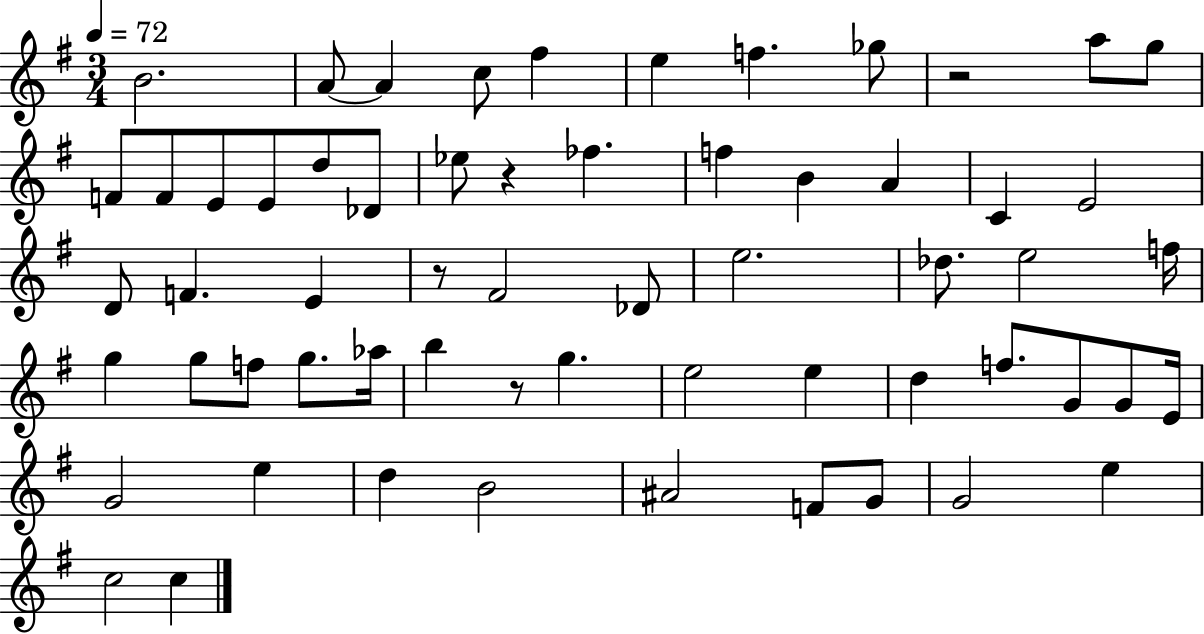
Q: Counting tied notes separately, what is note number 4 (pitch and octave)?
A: C5